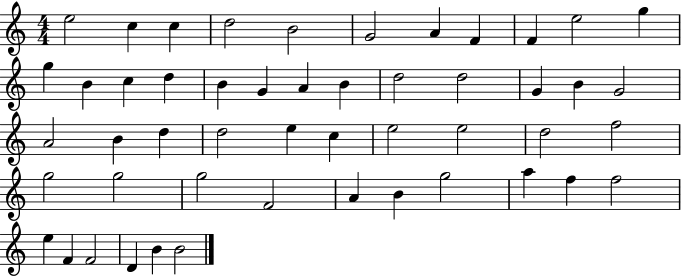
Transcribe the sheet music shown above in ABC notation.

X:1
T:
M:4/4
L:1/8
K:C
e4 c2 c2 | d4 B4 | G4 A2 F2 | F2 e4 g2 |
g2 B2 c2 d2 | B2 G2 A2 B2 | d4 d4 | G2 B2 G4 |
A4 B2 d2 | d4 e2 c2 | e4 e4 | d4 f4 |
g4 g4 | g4 F4 | A2 B2 g4 | a2 f2 f4 |
e2 F2 F4 | D2 B2 B4 |]